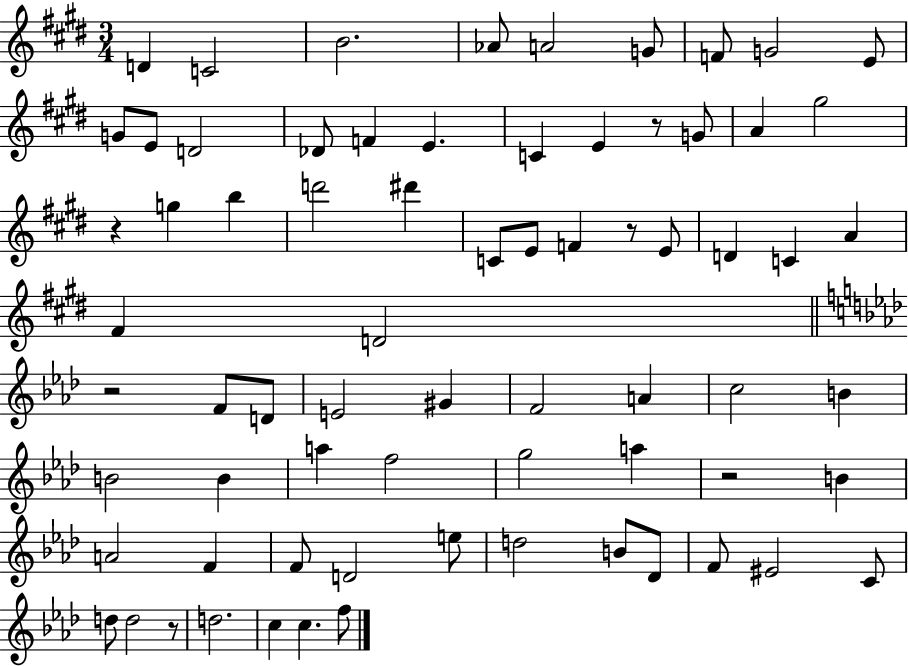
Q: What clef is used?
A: treble